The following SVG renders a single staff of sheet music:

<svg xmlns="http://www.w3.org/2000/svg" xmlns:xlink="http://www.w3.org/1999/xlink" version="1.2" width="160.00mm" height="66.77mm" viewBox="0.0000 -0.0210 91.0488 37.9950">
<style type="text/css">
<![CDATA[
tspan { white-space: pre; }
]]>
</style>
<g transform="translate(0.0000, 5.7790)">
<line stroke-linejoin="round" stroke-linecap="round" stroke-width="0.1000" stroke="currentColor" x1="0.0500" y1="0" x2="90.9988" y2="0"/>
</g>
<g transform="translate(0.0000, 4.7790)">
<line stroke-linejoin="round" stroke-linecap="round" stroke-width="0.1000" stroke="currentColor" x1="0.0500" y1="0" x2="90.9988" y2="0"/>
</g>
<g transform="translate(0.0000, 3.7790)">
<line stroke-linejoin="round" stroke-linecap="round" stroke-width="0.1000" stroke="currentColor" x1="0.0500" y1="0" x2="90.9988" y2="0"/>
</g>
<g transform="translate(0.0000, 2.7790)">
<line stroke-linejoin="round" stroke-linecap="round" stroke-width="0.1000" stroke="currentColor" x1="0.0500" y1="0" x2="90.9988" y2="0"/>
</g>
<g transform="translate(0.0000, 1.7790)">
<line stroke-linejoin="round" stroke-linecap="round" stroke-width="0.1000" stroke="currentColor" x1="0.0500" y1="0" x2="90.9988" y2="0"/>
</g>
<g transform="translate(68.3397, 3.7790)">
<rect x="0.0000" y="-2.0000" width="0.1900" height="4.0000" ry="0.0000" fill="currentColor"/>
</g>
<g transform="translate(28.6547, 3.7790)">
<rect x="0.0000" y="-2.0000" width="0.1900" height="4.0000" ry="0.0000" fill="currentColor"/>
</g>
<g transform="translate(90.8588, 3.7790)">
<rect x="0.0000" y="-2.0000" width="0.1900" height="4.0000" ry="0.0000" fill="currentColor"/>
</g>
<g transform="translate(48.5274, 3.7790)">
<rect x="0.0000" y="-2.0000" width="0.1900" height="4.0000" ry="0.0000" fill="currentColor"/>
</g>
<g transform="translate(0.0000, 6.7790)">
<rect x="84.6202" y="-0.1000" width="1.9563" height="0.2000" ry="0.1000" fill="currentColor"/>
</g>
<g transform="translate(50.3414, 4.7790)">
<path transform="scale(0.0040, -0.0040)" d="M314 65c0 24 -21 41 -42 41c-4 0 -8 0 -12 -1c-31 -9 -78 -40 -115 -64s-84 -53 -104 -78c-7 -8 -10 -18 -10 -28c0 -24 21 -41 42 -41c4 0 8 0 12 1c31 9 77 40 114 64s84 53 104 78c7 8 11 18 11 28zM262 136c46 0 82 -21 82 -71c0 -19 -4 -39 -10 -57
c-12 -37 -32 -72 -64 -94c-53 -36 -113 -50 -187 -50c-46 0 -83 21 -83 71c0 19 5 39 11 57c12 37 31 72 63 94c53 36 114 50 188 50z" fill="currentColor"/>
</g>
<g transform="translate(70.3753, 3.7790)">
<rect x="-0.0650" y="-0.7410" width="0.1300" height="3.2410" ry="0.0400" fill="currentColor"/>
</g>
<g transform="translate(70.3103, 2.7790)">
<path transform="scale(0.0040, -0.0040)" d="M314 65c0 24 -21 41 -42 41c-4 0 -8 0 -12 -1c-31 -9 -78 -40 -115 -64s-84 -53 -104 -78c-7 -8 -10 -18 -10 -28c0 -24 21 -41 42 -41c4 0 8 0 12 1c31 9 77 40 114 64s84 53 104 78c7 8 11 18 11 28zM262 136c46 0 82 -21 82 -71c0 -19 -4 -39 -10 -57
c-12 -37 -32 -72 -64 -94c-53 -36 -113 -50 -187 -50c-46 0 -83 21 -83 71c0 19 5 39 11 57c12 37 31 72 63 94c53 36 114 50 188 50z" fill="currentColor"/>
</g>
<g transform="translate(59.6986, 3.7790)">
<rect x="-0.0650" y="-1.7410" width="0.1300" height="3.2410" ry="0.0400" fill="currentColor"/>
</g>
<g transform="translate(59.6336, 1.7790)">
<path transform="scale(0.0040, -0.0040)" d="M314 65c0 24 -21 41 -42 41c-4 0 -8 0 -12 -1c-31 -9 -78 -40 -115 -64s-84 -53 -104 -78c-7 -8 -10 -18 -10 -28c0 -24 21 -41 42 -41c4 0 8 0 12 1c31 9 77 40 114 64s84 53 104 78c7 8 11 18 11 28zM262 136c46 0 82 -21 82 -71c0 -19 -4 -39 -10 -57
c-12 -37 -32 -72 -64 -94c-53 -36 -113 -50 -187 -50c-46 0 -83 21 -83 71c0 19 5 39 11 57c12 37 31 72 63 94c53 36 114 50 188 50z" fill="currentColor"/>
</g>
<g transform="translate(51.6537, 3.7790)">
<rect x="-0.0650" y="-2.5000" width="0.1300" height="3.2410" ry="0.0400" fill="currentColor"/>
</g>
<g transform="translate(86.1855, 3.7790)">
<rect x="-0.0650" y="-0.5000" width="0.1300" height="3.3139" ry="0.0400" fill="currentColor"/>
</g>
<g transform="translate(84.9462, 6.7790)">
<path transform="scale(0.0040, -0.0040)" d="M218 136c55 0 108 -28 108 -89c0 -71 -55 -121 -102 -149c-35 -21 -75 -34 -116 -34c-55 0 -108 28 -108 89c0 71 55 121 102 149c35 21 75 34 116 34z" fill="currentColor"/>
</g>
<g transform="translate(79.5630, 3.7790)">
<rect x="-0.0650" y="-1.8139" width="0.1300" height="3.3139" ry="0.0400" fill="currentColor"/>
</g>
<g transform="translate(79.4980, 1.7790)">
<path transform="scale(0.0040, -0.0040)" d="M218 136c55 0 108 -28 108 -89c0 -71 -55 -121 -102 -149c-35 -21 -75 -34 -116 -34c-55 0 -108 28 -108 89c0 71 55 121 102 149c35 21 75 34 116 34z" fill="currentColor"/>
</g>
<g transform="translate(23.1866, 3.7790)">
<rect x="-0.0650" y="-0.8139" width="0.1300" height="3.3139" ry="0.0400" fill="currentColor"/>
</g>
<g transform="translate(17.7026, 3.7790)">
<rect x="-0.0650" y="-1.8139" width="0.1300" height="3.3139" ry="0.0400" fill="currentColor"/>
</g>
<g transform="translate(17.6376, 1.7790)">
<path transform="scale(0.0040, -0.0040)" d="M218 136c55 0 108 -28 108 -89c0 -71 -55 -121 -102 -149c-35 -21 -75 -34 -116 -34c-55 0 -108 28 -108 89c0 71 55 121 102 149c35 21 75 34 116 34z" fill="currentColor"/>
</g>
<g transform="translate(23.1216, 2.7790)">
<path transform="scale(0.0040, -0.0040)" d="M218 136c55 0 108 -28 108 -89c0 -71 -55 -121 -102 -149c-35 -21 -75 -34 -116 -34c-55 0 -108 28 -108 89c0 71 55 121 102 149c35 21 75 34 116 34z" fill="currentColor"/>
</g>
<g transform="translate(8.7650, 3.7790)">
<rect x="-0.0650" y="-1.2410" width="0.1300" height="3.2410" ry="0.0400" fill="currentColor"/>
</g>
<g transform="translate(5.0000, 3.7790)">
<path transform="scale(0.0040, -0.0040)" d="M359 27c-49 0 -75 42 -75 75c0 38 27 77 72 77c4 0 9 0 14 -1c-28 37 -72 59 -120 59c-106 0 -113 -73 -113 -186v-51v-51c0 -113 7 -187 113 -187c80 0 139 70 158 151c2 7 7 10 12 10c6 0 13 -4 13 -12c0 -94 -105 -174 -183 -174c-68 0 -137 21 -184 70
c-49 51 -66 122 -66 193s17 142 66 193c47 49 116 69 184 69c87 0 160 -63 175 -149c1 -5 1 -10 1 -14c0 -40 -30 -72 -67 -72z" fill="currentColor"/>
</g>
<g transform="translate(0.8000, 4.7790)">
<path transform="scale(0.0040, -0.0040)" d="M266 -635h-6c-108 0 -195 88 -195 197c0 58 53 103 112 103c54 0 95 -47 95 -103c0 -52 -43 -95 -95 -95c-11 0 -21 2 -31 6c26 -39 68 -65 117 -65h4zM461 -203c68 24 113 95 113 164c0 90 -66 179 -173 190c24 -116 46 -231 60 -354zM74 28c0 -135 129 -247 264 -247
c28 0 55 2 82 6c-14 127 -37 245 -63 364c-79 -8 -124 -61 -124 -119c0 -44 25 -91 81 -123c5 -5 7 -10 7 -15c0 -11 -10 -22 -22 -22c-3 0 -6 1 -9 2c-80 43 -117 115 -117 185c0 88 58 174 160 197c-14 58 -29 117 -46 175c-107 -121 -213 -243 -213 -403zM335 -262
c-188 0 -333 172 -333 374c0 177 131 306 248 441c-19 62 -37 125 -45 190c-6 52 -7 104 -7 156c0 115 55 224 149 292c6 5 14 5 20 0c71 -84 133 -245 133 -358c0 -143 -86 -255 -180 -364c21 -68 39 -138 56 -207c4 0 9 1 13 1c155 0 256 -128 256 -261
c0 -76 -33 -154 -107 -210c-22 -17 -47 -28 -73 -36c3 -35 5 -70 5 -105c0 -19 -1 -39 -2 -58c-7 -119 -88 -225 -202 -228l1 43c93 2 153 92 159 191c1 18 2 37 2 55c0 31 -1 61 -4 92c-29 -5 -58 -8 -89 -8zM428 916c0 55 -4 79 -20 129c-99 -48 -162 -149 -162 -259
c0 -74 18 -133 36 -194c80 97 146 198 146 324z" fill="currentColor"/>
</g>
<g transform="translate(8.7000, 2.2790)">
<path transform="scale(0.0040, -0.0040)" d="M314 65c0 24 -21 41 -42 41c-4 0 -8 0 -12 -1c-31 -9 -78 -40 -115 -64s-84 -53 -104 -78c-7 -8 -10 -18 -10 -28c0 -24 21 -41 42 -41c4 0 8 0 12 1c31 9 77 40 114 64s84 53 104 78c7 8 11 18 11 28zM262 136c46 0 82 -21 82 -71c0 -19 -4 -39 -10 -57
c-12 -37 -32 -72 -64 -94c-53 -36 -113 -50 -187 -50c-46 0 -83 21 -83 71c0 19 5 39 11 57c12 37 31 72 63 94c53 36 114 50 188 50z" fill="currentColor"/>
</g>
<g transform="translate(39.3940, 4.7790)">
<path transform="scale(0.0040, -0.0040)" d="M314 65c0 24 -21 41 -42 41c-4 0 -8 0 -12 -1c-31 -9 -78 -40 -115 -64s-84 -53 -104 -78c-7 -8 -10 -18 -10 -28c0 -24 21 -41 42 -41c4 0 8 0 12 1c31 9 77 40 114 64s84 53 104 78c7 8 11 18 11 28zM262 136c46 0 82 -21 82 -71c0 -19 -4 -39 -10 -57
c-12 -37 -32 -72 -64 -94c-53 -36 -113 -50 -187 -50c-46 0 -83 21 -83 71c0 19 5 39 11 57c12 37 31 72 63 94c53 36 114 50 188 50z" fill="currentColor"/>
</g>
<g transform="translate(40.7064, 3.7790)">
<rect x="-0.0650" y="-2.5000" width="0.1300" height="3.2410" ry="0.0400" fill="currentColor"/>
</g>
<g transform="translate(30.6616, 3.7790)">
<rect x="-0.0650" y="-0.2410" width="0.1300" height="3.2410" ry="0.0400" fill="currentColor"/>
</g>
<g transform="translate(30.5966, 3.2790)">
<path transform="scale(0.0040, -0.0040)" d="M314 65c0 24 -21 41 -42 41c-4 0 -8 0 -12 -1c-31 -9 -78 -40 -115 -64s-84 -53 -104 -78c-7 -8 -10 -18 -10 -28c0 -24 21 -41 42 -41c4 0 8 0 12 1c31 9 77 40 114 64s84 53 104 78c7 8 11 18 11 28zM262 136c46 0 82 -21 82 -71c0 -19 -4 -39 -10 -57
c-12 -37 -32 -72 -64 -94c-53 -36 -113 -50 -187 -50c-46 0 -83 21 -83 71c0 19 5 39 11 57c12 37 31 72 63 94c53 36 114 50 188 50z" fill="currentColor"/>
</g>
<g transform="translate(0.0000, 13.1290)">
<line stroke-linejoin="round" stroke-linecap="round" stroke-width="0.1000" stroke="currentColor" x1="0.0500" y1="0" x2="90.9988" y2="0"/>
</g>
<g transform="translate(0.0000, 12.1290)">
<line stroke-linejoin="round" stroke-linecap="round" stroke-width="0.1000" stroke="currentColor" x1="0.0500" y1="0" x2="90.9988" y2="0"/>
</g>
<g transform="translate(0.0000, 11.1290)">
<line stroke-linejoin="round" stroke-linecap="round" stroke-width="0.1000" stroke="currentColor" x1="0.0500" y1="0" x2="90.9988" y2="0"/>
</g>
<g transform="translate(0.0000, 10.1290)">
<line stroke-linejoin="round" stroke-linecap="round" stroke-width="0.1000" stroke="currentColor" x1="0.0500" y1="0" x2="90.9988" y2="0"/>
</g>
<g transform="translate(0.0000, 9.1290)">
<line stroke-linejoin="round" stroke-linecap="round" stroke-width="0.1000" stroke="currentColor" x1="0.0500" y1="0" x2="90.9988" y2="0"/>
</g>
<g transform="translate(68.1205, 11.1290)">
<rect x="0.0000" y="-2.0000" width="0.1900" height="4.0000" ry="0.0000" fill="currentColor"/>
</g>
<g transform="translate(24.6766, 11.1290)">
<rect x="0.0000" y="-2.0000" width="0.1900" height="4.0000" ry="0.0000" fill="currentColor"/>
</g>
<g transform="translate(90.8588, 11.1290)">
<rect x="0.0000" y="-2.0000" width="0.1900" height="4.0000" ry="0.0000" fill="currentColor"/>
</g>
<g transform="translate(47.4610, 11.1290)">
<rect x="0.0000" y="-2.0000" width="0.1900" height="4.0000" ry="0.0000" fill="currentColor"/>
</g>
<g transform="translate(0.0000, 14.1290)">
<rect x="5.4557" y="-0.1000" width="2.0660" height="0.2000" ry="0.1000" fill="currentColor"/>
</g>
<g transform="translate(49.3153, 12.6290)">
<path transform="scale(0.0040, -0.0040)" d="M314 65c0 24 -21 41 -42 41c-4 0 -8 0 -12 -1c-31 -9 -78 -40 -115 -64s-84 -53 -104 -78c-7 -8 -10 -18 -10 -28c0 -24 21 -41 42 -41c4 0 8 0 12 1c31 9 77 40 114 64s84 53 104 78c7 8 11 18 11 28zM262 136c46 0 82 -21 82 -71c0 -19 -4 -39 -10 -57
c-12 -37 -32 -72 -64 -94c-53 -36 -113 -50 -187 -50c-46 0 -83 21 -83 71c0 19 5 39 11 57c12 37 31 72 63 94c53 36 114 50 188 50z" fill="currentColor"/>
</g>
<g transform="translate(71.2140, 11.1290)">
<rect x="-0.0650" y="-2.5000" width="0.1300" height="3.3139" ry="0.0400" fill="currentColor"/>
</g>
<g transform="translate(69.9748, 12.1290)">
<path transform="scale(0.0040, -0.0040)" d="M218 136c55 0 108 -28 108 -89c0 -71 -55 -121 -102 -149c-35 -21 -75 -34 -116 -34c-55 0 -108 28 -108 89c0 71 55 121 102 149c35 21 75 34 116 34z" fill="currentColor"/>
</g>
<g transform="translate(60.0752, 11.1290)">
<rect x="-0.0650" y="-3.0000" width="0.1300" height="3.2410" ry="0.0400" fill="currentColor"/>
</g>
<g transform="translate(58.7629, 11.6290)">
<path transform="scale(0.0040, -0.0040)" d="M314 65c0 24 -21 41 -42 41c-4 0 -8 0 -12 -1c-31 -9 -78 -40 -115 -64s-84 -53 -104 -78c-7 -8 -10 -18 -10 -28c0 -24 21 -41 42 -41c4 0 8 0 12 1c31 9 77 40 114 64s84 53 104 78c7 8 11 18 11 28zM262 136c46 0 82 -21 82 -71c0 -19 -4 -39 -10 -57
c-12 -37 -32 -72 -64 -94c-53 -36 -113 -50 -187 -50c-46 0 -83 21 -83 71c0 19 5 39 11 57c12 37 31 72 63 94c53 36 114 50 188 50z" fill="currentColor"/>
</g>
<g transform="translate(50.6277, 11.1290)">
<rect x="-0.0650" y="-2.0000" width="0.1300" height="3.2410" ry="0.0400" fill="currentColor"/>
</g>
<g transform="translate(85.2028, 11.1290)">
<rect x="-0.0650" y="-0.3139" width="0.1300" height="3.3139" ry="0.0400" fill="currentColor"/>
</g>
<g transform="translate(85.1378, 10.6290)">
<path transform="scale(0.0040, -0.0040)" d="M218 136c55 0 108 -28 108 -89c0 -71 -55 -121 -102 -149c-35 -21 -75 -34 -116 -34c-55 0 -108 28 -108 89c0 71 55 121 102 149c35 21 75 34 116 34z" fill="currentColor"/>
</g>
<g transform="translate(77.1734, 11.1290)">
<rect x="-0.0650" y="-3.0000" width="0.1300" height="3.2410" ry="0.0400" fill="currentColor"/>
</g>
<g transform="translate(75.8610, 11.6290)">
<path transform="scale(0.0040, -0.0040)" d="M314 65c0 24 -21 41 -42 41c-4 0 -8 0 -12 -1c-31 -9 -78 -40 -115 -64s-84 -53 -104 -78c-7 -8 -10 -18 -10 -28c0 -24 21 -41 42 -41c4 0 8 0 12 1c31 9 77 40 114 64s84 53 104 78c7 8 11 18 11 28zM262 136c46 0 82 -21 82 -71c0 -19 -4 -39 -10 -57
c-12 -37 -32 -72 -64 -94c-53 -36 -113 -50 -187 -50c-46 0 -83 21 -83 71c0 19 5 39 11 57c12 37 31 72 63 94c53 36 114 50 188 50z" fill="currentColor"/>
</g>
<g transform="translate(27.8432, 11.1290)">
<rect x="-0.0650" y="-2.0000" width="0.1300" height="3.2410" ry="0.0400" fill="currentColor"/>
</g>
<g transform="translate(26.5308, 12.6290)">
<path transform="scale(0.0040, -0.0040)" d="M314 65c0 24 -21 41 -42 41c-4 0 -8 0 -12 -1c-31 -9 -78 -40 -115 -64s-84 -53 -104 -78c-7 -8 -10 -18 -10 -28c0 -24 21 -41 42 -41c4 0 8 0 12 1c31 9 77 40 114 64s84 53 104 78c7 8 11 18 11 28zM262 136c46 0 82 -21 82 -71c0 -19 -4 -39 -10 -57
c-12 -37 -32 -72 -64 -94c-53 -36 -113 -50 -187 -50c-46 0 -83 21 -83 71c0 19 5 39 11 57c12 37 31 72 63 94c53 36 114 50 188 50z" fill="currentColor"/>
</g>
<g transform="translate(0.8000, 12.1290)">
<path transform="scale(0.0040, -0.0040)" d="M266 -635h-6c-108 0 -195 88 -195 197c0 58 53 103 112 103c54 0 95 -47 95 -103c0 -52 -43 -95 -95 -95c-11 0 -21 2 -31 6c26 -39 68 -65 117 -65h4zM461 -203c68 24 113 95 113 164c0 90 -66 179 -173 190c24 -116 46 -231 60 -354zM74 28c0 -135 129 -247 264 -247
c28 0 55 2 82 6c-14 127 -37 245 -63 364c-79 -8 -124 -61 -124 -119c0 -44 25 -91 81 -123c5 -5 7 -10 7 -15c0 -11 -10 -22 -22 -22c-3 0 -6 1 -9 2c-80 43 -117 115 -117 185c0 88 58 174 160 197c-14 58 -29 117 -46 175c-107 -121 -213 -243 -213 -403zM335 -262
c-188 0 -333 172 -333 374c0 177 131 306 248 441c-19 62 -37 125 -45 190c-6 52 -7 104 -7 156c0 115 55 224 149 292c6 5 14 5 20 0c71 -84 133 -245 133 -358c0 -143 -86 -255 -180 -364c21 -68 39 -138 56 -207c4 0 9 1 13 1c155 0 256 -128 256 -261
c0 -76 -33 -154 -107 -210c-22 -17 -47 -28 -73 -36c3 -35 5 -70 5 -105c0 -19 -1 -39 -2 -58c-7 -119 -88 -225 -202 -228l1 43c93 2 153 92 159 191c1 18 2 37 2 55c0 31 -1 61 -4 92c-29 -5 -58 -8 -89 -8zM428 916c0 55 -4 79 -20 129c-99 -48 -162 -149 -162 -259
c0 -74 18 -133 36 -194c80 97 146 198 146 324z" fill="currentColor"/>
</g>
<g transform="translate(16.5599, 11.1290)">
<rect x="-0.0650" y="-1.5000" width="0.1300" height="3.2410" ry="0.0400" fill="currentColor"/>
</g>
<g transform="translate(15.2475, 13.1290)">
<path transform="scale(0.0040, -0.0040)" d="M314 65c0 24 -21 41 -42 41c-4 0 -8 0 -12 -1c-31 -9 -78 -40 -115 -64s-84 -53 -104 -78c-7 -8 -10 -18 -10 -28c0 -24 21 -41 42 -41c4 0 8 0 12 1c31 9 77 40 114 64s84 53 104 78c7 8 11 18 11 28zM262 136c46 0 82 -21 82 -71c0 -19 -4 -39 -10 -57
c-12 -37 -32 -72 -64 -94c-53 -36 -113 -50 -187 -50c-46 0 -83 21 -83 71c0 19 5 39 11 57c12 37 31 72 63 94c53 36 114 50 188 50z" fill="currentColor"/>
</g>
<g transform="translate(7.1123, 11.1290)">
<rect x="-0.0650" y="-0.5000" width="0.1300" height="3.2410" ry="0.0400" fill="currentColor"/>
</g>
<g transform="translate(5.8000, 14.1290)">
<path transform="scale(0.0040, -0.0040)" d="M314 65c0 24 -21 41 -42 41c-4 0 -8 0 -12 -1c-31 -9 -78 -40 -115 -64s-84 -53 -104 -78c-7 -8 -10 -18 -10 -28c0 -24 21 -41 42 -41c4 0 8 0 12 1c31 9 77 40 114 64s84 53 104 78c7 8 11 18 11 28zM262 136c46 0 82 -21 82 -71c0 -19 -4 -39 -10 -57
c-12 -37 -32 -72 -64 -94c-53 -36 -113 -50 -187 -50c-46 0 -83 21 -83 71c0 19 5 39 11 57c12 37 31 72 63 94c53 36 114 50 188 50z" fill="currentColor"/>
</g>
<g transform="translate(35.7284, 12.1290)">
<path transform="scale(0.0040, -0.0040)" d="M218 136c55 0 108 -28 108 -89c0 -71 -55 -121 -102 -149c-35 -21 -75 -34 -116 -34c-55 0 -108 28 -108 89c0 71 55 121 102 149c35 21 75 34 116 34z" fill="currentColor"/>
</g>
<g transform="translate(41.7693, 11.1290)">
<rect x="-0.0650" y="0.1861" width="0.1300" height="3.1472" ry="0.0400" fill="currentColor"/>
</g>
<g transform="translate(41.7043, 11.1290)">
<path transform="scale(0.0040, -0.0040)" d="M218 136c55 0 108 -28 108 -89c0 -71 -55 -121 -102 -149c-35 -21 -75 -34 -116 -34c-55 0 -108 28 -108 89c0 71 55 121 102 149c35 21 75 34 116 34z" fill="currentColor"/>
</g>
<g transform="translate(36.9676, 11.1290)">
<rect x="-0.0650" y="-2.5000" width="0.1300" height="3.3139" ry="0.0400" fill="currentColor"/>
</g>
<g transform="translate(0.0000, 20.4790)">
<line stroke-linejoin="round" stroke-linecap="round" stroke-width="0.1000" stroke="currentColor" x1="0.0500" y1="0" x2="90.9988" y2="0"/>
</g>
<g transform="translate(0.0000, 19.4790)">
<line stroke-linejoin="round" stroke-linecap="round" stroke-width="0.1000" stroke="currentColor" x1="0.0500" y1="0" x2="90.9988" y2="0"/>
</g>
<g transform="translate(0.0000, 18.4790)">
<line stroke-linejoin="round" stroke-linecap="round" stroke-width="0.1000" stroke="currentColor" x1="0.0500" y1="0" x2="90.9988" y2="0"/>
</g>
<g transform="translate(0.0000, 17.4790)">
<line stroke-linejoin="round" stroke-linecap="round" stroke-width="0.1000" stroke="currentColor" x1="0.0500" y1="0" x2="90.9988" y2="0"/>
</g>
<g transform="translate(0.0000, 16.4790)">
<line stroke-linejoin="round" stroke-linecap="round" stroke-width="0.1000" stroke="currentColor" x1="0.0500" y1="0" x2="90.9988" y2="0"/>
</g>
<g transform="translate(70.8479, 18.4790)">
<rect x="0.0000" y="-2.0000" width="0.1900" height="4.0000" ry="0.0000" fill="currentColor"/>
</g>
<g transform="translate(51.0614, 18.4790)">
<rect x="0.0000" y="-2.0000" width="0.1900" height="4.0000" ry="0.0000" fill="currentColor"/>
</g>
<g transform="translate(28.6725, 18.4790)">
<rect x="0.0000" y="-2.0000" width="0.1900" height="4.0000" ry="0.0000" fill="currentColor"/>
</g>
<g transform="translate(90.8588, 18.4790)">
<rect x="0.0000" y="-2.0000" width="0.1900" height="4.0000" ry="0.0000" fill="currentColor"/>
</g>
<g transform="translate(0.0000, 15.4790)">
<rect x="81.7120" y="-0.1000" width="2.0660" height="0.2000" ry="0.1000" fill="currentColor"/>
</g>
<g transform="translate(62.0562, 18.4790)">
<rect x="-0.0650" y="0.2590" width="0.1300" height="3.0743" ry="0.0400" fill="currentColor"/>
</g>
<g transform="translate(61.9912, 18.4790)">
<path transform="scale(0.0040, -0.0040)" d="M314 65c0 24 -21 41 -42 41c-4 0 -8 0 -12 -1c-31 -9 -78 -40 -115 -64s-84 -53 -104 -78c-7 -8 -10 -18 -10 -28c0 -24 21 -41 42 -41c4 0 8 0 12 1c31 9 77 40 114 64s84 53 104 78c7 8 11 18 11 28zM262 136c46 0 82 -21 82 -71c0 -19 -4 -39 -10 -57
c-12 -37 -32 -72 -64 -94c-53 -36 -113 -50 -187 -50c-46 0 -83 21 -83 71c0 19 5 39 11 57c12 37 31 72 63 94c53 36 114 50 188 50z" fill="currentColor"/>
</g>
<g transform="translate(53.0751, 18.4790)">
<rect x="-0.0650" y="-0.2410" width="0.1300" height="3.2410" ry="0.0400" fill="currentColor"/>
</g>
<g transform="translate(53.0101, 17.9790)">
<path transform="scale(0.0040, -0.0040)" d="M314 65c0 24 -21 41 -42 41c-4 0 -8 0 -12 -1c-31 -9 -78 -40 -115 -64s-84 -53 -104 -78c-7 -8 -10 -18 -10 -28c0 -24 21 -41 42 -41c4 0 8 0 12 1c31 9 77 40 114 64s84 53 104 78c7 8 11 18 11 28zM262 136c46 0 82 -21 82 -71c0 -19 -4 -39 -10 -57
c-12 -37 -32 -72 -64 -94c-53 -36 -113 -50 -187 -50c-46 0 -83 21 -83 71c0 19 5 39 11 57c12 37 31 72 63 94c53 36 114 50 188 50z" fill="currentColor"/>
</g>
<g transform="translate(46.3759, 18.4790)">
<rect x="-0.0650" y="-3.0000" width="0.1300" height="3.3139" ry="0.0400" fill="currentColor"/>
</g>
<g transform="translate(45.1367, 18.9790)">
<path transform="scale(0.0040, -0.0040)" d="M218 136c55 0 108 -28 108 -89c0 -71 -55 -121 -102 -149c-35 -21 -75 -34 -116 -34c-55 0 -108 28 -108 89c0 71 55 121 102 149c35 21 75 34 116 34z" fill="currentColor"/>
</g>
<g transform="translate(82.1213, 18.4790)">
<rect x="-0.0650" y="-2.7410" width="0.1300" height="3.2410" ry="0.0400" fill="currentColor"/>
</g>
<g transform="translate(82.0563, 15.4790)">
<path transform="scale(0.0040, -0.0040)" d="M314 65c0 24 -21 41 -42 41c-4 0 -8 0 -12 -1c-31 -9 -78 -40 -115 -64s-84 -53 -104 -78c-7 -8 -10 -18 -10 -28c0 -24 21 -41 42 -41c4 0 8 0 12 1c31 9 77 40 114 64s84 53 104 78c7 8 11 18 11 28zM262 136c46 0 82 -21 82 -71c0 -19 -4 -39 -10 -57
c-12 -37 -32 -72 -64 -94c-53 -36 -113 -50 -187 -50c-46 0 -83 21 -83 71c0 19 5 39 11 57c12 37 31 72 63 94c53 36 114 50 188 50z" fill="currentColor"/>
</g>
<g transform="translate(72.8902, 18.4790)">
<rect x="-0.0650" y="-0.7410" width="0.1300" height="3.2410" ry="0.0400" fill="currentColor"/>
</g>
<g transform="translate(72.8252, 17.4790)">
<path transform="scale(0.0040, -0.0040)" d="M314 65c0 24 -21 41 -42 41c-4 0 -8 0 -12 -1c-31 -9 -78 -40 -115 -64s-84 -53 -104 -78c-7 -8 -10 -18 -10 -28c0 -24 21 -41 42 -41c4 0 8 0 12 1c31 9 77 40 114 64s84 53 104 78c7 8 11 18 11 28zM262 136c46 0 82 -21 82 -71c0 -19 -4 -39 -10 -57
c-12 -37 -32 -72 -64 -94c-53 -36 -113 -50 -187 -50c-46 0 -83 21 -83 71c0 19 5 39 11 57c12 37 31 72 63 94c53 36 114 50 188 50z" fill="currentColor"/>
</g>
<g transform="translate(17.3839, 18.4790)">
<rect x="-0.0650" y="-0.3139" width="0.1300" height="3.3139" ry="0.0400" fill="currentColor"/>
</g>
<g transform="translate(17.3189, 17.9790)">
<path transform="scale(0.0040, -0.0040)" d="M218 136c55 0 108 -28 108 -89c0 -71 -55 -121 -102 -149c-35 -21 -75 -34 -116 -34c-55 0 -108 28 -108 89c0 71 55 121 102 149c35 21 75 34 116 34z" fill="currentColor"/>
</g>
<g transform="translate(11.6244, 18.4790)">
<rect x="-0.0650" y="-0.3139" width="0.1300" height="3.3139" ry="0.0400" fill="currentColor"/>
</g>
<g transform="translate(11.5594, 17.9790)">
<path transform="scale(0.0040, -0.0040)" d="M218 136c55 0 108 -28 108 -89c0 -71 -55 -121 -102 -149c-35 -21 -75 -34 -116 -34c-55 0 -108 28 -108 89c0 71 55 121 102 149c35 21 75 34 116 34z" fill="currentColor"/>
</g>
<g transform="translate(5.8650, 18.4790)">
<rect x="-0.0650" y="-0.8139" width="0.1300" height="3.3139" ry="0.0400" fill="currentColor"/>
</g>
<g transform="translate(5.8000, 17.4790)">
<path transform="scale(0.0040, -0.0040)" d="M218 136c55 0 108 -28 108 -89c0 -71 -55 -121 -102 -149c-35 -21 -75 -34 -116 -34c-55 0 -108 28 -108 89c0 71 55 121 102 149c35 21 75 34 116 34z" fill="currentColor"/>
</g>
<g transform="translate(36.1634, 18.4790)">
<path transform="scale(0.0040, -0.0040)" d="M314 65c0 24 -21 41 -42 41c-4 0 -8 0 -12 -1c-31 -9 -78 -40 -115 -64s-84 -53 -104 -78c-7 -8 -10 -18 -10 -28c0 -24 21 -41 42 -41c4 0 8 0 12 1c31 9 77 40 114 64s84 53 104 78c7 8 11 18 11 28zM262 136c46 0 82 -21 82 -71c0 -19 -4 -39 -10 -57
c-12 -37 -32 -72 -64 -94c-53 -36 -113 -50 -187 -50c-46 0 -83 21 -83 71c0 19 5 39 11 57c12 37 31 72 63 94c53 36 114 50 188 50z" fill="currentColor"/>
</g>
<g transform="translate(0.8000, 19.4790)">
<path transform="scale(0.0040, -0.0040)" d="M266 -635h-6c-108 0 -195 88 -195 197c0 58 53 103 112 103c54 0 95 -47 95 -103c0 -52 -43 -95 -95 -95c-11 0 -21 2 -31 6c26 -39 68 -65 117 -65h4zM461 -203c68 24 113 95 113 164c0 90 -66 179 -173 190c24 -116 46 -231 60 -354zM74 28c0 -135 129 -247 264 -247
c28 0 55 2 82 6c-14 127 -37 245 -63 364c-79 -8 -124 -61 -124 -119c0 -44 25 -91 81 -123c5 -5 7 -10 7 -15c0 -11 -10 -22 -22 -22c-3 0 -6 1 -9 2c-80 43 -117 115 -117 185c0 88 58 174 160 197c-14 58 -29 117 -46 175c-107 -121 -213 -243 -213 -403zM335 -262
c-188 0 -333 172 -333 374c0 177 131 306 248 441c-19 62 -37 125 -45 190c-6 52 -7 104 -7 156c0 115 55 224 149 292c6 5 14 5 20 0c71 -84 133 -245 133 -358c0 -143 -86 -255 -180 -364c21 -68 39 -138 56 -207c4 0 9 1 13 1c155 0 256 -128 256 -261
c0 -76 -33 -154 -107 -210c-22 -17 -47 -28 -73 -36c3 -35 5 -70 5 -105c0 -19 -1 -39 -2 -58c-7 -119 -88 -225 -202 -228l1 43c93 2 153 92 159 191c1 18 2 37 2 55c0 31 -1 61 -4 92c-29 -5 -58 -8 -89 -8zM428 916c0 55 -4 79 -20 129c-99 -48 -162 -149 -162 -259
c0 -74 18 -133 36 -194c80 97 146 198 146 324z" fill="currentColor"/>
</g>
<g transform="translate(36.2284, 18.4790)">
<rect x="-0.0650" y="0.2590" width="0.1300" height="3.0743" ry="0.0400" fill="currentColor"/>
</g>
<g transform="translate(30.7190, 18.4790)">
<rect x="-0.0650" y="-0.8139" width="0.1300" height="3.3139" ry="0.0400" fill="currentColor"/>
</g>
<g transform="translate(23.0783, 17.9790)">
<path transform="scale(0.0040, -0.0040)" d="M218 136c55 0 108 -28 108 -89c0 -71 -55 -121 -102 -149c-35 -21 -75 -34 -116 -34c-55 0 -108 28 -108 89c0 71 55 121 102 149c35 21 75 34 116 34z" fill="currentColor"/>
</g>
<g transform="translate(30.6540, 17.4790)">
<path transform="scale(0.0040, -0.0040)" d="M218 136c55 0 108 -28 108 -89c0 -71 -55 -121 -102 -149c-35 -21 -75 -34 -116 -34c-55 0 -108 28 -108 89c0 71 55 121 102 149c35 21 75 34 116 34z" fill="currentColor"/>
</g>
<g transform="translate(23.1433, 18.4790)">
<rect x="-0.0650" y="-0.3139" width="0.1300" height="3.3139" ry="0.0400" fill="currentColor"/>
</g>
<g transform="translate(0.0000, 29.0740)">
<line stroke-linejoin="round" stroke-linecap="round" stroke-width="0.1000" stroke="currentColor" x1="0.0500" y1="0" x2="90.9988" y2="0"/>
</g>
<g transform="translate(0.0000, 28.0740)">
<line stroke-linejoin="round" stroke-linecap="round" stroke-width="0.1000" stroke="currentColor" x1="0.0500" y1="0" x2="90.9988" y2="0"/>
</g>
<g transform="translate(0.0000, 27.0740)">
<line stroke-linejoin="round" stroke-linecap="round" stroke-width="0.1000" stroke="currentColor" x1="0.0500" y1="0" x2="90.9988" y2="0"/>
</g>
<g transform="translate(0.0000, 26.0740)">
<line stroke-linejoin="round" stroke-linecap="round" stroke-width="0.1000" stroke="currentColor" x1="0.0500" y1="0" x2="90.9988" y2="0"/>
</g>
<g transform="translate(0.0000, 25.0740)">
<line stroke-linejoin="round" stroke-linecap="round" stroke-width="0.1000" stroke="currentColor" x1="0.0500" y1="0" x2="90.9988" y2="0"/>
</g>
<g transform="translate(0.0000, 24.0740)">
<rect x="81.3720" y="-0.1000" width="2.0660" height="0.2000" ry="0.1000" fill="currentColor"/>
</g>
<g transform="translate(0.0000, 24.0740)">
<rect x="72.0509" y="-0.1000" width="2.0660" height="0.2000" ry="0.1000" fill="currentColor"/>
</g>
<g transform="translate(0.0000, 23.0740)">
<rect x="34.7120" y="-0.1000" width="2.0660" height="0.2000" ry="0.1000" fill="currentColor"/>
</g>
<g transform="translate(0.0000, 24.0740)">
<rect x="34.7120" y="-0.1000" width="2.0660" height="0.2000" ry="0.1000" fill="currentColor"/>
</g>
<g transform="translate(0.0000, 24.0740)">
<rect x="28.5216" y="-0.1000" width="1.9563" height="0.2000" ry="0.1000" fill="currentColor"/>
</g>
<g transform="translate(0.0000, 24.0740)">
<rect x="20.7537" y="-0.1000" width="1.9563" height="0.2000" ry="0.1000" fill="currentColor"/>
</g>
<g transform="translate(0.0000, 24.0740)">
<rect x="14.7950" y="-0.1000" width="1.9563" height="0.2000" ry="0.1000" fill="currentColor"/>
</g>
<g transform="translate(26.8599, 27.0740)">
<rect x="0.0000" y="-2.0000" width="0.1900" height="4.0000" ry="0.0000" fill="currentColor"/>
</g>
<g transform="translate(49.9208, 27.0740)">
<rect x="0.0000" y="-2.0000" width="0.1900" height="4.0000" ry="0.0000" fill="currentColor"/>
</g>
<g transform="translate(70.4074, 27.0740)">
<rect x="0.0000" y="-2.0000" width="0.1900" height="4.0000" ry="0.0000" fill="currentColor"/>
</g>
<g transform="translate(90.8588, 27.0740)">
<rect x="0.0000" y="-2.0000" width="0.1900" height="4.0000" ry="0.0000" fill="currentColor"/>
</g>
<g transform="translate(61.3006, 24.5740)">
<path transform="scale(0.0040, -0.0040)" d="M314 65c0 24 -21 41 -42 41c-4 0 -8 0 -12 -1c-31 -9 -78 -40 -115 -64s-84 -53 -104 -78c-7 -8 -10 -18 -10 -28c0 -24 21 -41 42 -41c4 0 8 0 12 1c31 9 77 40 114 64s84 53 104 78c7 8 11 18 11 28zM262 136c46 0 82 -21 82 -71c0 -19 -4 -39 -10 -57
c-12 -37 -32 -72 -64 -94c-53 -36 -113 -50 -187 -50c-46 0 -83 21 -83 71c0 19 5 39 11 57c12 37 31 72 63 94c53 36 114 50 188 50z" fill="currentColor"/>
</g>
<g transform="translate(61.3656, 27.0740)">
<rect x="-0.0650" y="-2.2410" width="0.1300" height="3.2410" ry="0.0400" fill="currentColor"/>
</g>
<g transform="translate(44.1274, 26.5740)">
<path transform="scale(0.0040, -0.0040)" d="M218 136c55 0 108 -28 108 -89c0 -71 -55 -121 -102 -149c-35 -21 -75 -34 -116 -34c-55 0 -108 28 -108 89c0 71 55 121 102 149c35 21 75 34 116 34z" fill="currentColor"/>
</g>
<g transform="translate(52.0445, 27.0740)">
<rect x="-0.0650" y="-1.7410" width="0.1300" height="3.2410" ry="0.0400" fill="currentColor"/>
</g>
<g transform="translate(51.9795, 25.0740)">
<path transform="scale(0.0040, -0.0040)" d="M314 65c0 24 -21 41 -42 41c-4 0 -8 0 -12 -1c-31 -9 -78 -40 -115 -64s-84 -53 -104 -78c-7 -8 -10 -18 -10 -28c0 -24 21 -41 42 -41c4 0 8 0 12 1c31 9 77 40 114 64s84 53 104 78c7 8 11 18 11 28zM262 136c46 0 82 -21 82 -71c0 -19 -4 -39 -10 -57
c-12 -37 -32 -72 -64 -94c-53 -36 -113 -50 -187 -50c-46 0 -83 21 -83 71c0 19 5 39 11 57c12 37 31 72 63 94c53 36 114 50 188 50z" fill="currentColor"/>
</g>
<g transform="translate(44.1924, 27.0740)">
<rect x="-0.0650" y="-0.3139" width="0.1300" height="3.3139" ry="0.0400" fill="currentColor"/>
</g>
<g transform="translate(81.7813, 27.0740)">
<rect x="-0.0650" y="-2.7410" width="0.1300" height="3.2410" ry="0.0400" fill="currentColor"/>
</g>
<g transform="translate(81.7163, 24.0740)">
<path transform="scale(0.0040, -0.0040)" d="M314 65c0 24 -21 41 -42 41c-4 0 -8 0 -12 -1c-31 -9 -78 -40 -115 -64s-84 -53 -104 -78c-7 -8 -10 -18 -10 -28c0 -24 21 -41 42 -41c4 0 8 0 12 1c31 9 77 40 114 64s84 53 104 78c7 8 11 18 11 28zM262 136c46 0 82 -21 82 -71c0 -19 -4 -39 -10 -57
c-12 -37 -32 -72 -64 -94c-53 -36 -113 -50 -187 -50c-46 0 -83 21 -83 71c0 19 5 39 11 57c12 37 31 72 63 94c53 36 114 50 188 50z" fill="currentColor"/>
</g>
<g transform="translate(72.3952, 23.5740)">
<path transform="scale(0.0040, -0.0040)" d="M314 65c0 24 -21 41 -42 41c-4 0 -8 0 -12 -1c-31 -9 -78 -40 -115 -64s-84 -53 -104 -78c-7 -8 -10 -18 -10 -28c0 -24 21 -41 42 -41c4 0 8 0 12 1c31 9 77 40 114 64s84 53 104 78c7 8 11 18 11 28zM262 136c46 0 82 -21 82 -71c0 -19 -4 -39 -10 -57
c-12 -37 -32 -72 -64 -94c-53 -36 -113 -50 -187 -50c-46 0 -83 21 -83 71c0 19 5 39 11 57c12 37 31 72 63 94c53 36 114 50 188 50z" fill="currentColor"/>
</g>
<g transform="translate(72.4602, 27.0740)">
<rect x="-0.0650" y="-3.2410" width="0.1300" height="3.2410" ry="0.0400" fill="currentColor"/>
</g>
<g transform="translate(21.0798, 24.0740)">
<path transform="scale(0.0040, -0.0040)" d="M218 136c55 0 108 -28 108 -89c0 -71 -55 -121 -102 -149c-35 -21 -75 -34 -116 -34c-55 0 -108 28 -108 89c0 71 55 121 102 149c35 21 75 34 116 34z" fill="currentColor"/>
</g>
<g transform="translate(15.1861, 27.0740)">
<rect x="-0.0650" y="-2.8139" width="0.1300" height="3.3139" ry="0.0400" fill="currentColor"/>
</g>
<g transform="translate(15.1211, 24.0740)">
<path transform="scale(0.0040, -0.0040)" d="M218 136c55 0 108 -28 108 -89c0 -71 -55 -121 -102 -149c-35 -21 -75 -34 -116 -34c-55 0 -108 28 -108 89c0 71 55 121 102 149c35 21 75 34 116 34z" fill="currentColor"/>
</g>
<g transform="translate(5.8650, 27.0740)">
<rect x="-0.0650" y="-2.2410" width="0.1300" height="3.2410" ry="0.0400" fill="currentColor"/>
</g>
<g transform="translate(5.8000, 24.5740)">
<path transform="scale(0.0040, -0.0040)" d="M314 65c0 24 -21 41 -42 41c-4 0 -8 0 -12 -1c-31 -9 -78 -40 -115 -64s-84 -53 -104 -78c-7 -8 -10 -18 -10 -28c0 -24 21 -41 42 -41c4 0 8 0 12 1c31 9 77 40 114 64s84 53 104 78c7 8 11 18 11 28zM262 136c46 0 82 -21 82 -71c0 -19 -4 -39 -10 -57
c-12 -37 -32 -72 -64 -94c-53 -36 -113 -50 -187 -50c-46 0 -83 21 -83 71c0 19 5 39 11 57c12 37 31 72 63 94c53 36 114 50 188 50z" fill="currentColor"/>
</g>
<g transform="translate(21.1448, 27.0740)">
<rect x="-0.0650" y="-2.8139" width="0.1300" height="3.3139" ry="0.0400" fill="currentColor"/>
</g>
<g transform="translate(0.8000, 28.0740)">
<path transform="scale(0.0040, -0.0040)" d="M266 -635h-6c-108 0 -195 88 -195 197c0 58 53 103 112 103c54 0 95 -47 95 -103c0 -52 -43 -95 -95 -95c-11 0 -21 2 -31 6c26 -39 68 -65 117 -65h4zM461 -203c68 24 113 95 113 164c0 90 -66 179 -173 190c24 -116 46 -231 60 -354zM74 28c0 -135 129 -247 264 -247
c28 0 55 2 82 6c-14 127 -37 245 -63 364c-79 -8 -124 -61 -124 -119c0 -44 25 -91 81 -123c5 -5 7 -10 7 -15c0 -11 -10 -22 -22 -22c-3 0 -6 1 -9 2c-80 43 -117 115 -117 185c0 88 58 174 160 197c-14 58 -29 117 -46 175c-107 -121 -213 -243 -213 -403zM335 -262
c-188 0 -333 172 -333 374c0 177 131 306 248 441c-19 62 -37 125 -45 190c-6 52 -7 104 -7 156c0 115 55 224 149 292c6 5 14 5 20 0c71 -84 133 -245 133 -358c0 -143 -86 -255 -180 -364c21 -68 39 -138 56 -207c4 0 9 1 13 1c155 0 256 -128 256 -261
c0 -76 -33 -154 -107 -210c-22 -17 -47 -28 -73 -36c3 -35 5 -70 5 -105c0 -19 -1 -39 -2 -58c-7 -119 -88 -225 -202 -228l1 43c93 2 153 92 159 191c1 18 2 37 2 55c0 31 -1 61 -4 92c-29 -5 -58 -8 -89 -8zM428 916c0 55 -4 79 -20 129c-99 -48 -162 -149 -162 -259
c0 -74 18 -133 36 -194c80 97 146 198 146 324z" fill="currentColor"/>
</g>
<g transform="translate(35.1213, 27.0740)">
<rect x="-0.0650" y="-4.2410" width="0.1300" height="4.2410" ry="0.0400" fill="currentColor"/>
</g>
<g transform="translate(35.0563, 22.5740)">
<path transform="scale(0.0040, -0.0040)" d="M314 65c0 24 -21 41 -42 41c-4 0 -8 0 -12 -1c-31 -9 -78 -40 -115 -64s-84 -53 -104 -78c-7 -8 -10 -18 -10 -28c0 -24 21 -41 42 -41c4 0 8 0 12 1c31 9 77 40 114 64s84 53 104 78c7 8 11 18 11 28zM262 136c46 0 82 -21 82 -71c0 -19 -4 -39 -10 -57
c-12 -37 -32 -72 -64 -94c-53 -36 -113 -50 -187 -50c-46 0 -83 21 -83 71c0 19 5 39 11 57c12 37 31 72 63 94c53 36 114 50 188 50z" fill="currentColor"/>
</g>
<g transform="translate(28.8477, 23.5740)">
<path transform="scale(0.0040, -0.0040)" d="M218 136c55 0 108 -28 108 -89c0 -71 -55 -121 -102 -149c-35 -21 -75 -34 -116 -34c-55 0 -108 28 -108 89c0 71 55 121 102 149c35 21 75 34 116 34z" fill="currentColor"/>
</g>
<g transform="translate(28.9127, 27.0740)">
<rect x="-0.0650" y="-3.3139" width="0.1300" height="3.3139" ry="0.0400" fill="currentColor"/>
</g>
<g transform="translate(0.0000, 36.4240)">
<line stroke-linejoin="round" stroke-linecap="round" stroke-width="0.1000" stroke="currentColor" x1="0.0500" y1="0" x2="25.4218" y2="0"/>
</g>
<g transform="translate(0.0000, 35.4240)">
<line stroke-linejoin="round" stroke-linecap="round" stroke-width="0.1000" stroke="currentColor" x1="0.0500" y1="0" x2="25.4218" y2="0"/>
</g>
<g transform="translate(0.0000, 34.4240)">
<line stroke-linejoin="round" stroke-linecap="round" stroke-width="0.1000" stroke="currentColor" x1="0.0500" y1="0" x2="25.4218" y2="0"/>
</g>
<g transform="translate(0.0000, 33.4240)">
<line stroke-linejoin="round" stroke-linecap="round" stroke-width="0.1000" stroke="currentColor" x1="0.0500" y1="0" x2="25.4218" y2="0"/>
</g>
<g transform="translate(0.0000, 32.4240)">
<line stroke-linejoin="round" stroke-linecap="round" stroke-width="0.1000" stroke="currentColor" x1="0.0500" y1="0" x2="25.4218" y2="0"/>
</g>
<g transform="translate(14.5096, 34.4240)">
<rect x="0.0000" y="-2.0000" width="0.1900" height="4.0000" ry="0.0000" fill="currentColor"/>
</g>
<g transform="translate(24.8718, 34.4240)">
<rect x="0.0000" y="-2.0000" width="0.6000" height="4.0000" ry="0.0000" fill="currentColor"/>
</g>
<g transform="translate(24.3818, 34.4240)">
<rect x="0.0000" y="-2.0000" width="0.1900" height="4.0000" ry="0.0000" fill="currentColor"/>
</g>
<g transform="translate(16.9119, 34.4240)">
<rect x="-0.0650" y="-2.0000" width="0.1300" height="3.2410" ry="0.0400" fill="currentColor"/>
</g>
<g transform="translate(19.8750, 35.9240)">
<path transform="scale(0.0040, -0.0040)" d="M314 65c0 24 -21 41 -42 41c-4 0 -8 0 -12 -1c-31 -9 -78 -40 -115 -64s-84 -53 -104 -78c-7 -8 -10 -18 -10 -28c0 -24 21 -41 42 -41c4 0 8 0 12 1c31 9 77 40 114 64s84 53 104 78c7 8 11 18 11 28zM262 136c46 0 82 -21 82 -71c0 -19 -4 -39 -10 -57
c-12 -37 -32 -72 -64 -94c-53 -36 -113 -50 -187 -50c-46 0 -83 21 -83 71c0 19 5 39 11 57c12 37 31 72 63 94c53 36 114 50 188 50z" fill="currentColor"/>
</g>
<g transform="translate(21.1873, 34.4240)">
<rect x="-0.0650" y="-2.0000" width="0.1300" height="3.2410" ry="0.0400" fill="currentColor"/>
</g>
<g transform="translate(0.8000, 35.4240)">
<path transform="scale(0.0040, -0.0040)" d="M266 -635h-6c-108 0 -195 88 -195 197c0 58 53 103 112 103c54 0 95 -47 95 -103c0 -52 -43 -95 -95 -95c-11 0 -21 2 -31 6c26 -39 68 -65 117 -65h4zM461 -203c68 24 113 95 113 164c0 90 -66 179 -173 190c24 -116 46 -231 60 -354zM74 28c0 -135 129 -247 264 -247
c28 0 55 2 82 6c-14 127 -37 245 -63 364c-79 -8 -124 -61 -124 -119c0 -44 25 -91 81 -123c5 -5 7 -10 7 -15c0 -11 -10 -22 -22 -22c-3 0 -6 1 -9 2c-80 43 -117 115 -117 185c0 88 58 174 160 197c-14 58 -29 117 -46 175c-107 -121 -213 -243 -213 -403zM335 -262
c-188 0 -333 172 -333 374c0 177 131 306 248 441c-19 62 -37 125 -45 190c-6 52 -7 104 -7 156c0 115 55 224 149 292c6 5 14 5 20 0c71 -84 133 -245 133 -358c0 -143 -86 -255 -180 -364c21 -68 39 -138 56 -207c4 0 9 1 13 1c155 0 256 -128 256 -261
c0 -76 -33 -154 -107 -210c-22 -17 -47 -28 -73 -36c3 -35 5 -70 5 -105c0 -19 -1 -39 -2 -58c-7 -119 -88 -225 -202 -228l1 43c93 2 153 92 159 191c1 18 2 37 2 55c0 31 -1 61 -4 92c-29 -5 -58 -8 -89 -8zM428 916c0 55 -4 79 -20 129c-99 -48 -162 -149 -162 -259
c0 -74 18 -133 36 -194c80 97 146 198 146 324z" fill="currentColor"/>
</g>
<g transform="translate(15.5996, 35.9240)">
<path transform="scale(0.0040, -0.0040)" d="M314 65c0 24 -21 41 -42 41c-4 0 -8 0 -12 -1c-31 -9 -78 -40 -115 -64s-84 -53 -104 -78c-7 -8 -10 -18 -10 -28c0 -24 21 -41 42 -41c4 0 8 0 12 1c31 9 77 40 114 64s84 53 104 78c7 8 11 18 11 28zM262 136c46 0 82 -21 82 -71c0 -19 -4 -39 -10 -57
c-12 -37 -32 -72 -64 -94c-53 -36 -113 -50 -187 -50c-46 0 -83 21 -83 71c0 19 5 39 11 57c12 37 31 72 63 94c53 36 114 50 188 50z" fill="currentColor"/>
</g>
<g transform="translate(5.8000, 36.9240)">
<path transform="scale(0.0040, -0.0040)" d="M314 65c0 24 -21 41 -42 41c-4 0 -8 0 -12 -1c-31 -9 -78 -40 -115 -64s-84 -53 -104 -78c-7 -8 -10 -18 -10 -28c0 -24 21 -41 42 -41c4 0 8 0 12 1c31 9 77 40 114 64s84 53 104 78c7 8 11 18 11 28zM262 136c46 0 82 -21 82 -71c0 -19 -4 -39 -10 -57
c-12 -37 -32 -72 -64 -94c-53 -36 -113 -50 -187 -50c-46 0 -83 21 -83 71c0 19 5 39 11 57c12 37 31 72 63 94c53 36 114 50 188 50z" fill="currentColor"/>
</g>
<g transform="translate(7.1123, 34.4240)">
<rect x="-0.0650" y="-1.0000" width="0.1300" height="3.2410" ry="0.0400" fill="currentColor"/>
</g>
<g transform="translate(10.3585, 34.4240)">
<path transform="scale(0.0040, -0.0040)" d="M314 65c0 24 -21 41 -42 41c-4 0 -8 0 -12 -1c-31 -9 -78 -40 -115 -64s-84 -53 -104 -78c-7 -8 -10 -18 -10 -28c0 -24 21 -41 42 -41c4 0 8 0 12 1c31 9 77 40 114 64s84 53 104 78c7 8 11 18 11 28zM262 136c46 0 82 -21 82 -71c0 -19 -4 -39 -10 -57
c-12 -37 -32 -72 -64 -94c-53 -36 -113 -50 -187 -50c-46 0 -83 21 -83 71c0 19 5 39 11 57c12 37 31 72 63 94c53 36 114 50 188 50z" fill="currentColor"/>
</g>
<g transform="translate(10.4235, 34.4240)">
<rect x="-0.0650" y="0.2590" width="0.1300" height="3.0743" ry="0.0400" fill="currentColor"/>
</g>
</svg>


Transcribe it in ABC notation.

X:1
T:
M:C
L:1/8
K:C
e4 f2 d2 | c4 G4 | G4 f4 | d4 f2 C2 |
C4 E4 | F4 G2 B2 | F4 A4 | G2 A4 c2 |
d2 c2 c2 c2 | d2 B4 A2 | c4 B4 | d4 a4 |
g4 a2 a2 | b2 d'4 c2 | f4 g4 | b4 a4 |
D4 B4 | F4 F4 |]